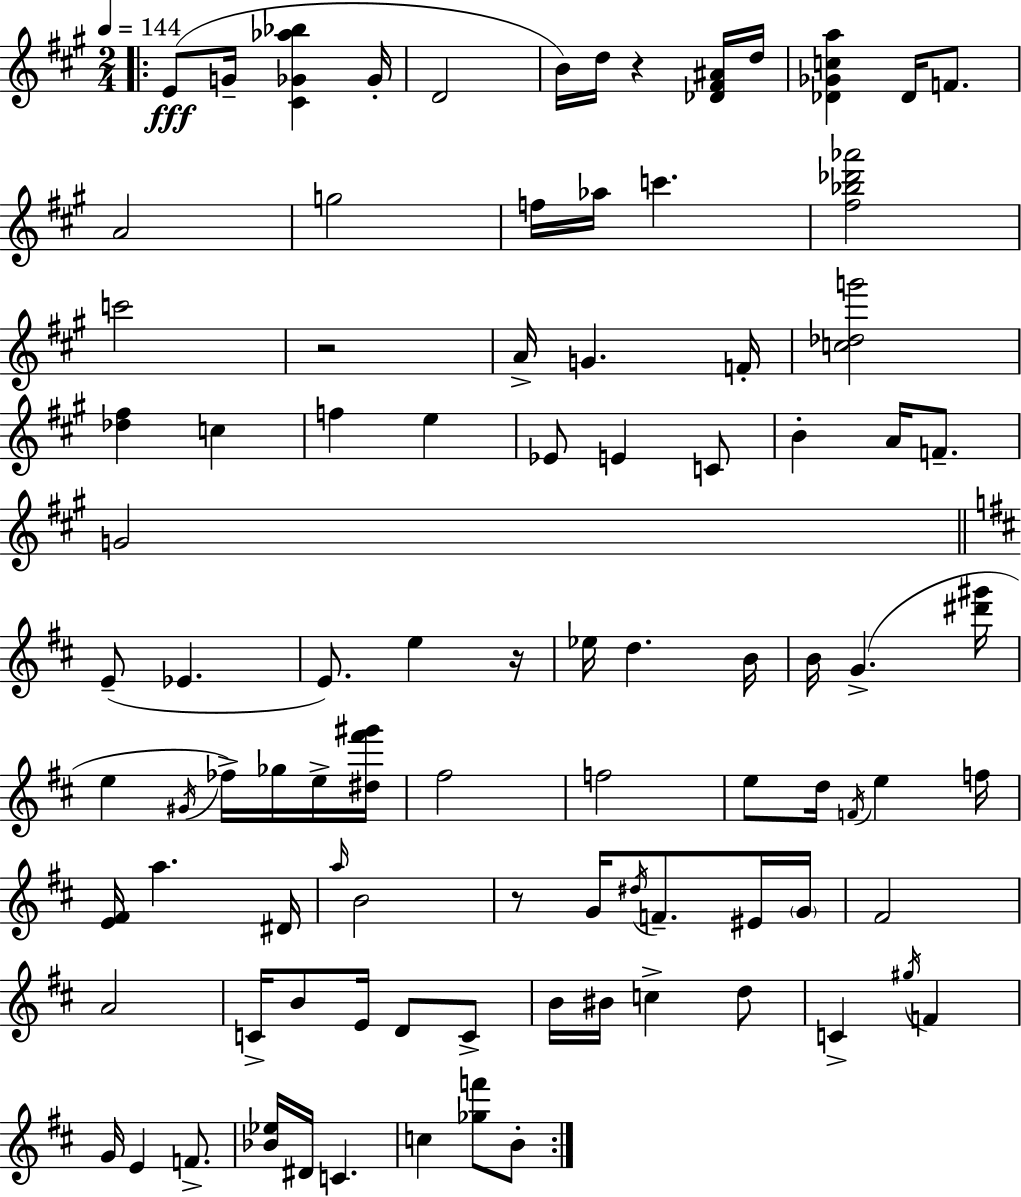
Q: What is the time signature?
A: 2/4